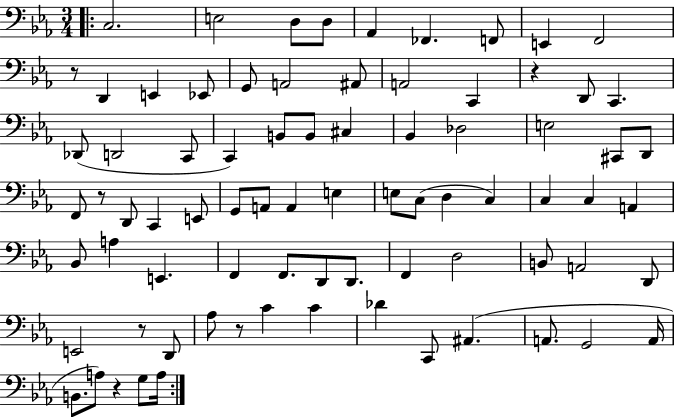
C3/h. E3/h D3/e D3/e Ab2/q Fb2/q. F2/e E2/q F2/h R/e D2/q E2/q Eb2/e G2/e A2/h A#2/e A2/h C2/q R/q D2/e C2/q. Db2/e D2/h C2/e C2/q B2/e B2/e C#3/q Bb2/q Db3/h E3/h C#2/e D2/e F2/e R/e D2/e C2/q E2/e G2/e A2/e A2/q E3/q E3/e C3/e D3/q C3/q C3/q C3/q A2/q Bb2/e A3/q E2/q. F2/q F2/e. D2/e D2/e. F2/q D3/h B2/e A2/h D2/e E2/h R/e D2/e Ab3/e R/e C4/q C4/q Db4/q C2/e A#2/q. A2/e. G2/h A2/s B2/e. A3/e R/q G3/e A3/s